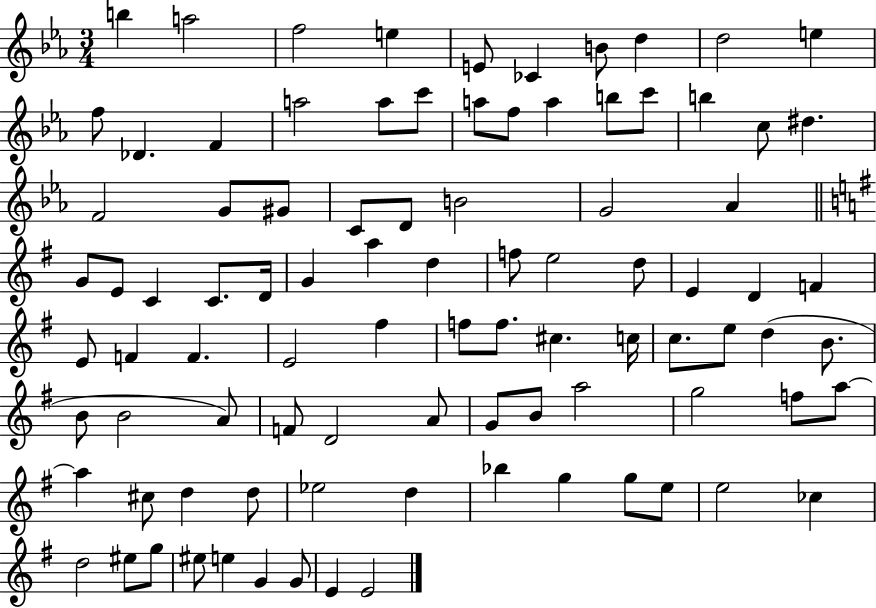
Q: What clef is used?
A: treble